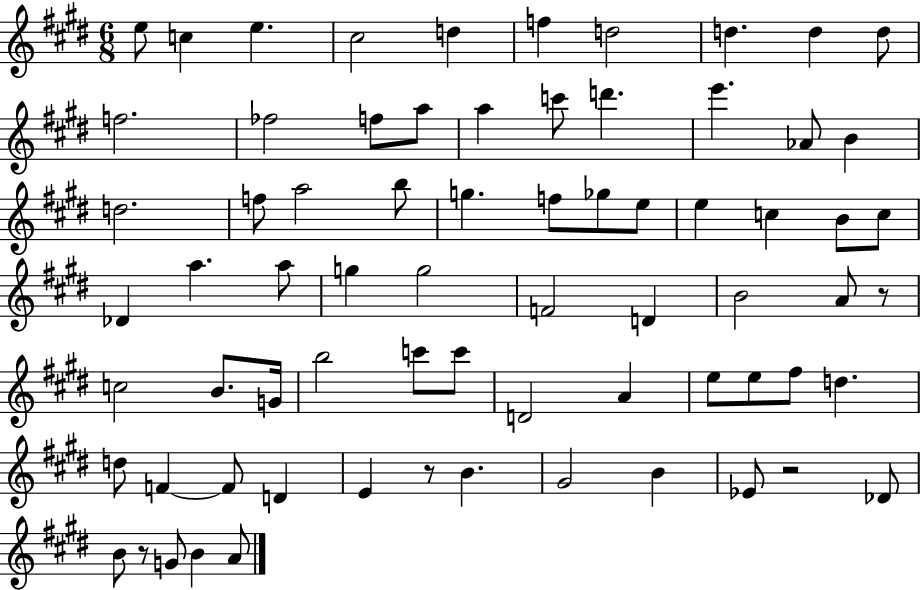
{
  \clef treble
  \numericTimeSignature
  \time 6/8
  \key e \major
  e''8 c''4 e''4. | cis''2 d''4 | f''4 d''2 | d''4. d''4 d''8 | \break f''2. | fes''2 f''8 a''8 | a''4 c'''8 d'''4. | e'''4. aes'8 b'4 | \break d''2. | f''8 a''2 b''8 | g''4. f''8 ges''8 e''8 | e''4 c''4 b'8 c''8 | \break des'4 a''4. a''8 | g''4 g''2 | f'2 d'4 | b'2 a'8 r8 | \break c''2 b'8. g'16 | b''2 c'''8 c'''8 | d'2 a'4 | e''8 e''8 fis''8 d''4. | \break d''8 f'4~ f'8 d'4 | e'4 r8 b'4. | gis'2 b'4 | ees'8 r2 des'8 | \break b'8 r8 g'8 b'4 a'8 | \bar "|."
}